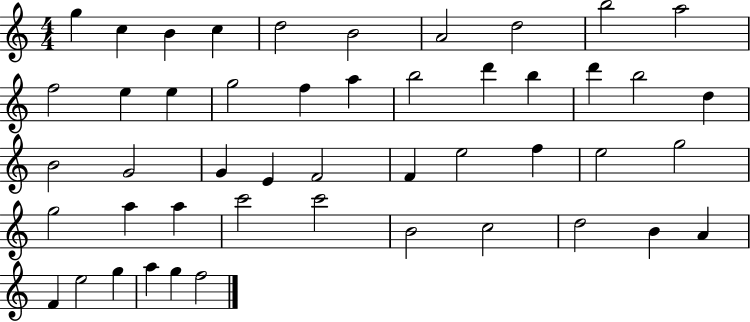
G5/q C5/q B4/q C5/q D5/h B4/h A4/h D5/h B5/h A5/h F5/h E5/q E5/q G5/h F5/q A5/q B5/h D6/q B5/q D6/q B5/h D5/q B4/h G4/h G4/q E4/q F4/h F4/q E5/h F5/q E5/h G5/h G5/h A5/q A5/q C6/h C6/h B4/h C5/h D5/h B4/q A4/q F4/q E5/h G5/q A5/q G5/q F5/h